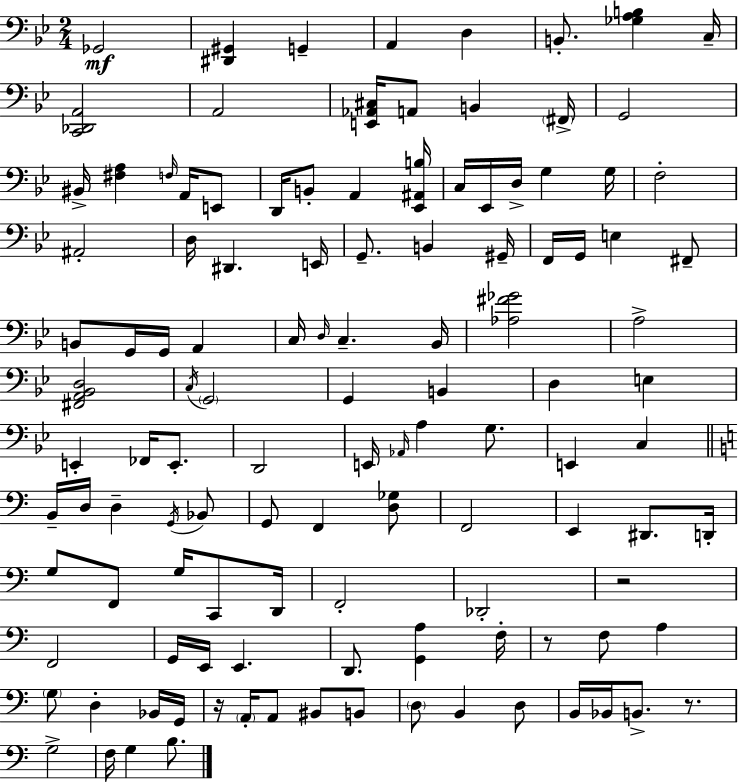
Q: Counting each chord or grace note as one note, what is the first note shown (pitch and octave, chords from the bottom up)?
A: Gb2